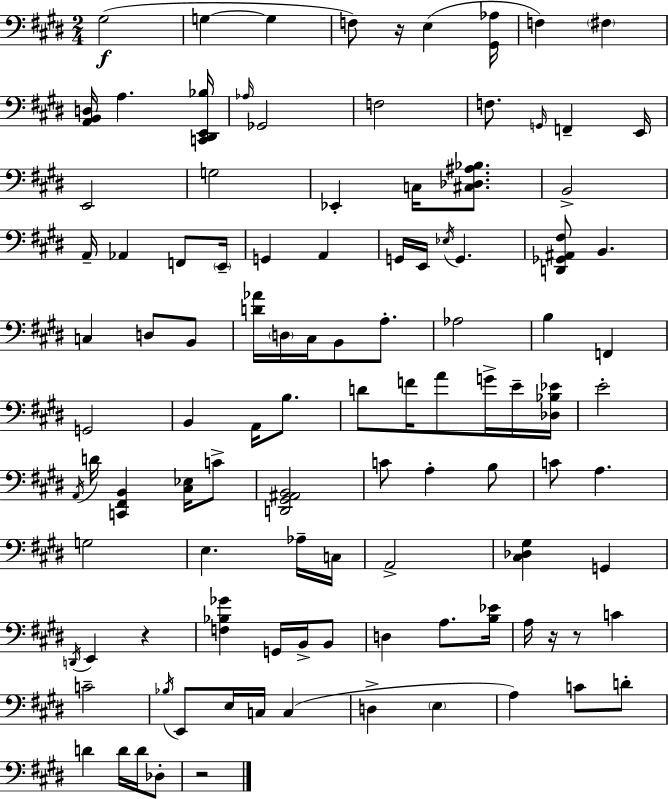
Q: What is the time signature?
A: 2/4